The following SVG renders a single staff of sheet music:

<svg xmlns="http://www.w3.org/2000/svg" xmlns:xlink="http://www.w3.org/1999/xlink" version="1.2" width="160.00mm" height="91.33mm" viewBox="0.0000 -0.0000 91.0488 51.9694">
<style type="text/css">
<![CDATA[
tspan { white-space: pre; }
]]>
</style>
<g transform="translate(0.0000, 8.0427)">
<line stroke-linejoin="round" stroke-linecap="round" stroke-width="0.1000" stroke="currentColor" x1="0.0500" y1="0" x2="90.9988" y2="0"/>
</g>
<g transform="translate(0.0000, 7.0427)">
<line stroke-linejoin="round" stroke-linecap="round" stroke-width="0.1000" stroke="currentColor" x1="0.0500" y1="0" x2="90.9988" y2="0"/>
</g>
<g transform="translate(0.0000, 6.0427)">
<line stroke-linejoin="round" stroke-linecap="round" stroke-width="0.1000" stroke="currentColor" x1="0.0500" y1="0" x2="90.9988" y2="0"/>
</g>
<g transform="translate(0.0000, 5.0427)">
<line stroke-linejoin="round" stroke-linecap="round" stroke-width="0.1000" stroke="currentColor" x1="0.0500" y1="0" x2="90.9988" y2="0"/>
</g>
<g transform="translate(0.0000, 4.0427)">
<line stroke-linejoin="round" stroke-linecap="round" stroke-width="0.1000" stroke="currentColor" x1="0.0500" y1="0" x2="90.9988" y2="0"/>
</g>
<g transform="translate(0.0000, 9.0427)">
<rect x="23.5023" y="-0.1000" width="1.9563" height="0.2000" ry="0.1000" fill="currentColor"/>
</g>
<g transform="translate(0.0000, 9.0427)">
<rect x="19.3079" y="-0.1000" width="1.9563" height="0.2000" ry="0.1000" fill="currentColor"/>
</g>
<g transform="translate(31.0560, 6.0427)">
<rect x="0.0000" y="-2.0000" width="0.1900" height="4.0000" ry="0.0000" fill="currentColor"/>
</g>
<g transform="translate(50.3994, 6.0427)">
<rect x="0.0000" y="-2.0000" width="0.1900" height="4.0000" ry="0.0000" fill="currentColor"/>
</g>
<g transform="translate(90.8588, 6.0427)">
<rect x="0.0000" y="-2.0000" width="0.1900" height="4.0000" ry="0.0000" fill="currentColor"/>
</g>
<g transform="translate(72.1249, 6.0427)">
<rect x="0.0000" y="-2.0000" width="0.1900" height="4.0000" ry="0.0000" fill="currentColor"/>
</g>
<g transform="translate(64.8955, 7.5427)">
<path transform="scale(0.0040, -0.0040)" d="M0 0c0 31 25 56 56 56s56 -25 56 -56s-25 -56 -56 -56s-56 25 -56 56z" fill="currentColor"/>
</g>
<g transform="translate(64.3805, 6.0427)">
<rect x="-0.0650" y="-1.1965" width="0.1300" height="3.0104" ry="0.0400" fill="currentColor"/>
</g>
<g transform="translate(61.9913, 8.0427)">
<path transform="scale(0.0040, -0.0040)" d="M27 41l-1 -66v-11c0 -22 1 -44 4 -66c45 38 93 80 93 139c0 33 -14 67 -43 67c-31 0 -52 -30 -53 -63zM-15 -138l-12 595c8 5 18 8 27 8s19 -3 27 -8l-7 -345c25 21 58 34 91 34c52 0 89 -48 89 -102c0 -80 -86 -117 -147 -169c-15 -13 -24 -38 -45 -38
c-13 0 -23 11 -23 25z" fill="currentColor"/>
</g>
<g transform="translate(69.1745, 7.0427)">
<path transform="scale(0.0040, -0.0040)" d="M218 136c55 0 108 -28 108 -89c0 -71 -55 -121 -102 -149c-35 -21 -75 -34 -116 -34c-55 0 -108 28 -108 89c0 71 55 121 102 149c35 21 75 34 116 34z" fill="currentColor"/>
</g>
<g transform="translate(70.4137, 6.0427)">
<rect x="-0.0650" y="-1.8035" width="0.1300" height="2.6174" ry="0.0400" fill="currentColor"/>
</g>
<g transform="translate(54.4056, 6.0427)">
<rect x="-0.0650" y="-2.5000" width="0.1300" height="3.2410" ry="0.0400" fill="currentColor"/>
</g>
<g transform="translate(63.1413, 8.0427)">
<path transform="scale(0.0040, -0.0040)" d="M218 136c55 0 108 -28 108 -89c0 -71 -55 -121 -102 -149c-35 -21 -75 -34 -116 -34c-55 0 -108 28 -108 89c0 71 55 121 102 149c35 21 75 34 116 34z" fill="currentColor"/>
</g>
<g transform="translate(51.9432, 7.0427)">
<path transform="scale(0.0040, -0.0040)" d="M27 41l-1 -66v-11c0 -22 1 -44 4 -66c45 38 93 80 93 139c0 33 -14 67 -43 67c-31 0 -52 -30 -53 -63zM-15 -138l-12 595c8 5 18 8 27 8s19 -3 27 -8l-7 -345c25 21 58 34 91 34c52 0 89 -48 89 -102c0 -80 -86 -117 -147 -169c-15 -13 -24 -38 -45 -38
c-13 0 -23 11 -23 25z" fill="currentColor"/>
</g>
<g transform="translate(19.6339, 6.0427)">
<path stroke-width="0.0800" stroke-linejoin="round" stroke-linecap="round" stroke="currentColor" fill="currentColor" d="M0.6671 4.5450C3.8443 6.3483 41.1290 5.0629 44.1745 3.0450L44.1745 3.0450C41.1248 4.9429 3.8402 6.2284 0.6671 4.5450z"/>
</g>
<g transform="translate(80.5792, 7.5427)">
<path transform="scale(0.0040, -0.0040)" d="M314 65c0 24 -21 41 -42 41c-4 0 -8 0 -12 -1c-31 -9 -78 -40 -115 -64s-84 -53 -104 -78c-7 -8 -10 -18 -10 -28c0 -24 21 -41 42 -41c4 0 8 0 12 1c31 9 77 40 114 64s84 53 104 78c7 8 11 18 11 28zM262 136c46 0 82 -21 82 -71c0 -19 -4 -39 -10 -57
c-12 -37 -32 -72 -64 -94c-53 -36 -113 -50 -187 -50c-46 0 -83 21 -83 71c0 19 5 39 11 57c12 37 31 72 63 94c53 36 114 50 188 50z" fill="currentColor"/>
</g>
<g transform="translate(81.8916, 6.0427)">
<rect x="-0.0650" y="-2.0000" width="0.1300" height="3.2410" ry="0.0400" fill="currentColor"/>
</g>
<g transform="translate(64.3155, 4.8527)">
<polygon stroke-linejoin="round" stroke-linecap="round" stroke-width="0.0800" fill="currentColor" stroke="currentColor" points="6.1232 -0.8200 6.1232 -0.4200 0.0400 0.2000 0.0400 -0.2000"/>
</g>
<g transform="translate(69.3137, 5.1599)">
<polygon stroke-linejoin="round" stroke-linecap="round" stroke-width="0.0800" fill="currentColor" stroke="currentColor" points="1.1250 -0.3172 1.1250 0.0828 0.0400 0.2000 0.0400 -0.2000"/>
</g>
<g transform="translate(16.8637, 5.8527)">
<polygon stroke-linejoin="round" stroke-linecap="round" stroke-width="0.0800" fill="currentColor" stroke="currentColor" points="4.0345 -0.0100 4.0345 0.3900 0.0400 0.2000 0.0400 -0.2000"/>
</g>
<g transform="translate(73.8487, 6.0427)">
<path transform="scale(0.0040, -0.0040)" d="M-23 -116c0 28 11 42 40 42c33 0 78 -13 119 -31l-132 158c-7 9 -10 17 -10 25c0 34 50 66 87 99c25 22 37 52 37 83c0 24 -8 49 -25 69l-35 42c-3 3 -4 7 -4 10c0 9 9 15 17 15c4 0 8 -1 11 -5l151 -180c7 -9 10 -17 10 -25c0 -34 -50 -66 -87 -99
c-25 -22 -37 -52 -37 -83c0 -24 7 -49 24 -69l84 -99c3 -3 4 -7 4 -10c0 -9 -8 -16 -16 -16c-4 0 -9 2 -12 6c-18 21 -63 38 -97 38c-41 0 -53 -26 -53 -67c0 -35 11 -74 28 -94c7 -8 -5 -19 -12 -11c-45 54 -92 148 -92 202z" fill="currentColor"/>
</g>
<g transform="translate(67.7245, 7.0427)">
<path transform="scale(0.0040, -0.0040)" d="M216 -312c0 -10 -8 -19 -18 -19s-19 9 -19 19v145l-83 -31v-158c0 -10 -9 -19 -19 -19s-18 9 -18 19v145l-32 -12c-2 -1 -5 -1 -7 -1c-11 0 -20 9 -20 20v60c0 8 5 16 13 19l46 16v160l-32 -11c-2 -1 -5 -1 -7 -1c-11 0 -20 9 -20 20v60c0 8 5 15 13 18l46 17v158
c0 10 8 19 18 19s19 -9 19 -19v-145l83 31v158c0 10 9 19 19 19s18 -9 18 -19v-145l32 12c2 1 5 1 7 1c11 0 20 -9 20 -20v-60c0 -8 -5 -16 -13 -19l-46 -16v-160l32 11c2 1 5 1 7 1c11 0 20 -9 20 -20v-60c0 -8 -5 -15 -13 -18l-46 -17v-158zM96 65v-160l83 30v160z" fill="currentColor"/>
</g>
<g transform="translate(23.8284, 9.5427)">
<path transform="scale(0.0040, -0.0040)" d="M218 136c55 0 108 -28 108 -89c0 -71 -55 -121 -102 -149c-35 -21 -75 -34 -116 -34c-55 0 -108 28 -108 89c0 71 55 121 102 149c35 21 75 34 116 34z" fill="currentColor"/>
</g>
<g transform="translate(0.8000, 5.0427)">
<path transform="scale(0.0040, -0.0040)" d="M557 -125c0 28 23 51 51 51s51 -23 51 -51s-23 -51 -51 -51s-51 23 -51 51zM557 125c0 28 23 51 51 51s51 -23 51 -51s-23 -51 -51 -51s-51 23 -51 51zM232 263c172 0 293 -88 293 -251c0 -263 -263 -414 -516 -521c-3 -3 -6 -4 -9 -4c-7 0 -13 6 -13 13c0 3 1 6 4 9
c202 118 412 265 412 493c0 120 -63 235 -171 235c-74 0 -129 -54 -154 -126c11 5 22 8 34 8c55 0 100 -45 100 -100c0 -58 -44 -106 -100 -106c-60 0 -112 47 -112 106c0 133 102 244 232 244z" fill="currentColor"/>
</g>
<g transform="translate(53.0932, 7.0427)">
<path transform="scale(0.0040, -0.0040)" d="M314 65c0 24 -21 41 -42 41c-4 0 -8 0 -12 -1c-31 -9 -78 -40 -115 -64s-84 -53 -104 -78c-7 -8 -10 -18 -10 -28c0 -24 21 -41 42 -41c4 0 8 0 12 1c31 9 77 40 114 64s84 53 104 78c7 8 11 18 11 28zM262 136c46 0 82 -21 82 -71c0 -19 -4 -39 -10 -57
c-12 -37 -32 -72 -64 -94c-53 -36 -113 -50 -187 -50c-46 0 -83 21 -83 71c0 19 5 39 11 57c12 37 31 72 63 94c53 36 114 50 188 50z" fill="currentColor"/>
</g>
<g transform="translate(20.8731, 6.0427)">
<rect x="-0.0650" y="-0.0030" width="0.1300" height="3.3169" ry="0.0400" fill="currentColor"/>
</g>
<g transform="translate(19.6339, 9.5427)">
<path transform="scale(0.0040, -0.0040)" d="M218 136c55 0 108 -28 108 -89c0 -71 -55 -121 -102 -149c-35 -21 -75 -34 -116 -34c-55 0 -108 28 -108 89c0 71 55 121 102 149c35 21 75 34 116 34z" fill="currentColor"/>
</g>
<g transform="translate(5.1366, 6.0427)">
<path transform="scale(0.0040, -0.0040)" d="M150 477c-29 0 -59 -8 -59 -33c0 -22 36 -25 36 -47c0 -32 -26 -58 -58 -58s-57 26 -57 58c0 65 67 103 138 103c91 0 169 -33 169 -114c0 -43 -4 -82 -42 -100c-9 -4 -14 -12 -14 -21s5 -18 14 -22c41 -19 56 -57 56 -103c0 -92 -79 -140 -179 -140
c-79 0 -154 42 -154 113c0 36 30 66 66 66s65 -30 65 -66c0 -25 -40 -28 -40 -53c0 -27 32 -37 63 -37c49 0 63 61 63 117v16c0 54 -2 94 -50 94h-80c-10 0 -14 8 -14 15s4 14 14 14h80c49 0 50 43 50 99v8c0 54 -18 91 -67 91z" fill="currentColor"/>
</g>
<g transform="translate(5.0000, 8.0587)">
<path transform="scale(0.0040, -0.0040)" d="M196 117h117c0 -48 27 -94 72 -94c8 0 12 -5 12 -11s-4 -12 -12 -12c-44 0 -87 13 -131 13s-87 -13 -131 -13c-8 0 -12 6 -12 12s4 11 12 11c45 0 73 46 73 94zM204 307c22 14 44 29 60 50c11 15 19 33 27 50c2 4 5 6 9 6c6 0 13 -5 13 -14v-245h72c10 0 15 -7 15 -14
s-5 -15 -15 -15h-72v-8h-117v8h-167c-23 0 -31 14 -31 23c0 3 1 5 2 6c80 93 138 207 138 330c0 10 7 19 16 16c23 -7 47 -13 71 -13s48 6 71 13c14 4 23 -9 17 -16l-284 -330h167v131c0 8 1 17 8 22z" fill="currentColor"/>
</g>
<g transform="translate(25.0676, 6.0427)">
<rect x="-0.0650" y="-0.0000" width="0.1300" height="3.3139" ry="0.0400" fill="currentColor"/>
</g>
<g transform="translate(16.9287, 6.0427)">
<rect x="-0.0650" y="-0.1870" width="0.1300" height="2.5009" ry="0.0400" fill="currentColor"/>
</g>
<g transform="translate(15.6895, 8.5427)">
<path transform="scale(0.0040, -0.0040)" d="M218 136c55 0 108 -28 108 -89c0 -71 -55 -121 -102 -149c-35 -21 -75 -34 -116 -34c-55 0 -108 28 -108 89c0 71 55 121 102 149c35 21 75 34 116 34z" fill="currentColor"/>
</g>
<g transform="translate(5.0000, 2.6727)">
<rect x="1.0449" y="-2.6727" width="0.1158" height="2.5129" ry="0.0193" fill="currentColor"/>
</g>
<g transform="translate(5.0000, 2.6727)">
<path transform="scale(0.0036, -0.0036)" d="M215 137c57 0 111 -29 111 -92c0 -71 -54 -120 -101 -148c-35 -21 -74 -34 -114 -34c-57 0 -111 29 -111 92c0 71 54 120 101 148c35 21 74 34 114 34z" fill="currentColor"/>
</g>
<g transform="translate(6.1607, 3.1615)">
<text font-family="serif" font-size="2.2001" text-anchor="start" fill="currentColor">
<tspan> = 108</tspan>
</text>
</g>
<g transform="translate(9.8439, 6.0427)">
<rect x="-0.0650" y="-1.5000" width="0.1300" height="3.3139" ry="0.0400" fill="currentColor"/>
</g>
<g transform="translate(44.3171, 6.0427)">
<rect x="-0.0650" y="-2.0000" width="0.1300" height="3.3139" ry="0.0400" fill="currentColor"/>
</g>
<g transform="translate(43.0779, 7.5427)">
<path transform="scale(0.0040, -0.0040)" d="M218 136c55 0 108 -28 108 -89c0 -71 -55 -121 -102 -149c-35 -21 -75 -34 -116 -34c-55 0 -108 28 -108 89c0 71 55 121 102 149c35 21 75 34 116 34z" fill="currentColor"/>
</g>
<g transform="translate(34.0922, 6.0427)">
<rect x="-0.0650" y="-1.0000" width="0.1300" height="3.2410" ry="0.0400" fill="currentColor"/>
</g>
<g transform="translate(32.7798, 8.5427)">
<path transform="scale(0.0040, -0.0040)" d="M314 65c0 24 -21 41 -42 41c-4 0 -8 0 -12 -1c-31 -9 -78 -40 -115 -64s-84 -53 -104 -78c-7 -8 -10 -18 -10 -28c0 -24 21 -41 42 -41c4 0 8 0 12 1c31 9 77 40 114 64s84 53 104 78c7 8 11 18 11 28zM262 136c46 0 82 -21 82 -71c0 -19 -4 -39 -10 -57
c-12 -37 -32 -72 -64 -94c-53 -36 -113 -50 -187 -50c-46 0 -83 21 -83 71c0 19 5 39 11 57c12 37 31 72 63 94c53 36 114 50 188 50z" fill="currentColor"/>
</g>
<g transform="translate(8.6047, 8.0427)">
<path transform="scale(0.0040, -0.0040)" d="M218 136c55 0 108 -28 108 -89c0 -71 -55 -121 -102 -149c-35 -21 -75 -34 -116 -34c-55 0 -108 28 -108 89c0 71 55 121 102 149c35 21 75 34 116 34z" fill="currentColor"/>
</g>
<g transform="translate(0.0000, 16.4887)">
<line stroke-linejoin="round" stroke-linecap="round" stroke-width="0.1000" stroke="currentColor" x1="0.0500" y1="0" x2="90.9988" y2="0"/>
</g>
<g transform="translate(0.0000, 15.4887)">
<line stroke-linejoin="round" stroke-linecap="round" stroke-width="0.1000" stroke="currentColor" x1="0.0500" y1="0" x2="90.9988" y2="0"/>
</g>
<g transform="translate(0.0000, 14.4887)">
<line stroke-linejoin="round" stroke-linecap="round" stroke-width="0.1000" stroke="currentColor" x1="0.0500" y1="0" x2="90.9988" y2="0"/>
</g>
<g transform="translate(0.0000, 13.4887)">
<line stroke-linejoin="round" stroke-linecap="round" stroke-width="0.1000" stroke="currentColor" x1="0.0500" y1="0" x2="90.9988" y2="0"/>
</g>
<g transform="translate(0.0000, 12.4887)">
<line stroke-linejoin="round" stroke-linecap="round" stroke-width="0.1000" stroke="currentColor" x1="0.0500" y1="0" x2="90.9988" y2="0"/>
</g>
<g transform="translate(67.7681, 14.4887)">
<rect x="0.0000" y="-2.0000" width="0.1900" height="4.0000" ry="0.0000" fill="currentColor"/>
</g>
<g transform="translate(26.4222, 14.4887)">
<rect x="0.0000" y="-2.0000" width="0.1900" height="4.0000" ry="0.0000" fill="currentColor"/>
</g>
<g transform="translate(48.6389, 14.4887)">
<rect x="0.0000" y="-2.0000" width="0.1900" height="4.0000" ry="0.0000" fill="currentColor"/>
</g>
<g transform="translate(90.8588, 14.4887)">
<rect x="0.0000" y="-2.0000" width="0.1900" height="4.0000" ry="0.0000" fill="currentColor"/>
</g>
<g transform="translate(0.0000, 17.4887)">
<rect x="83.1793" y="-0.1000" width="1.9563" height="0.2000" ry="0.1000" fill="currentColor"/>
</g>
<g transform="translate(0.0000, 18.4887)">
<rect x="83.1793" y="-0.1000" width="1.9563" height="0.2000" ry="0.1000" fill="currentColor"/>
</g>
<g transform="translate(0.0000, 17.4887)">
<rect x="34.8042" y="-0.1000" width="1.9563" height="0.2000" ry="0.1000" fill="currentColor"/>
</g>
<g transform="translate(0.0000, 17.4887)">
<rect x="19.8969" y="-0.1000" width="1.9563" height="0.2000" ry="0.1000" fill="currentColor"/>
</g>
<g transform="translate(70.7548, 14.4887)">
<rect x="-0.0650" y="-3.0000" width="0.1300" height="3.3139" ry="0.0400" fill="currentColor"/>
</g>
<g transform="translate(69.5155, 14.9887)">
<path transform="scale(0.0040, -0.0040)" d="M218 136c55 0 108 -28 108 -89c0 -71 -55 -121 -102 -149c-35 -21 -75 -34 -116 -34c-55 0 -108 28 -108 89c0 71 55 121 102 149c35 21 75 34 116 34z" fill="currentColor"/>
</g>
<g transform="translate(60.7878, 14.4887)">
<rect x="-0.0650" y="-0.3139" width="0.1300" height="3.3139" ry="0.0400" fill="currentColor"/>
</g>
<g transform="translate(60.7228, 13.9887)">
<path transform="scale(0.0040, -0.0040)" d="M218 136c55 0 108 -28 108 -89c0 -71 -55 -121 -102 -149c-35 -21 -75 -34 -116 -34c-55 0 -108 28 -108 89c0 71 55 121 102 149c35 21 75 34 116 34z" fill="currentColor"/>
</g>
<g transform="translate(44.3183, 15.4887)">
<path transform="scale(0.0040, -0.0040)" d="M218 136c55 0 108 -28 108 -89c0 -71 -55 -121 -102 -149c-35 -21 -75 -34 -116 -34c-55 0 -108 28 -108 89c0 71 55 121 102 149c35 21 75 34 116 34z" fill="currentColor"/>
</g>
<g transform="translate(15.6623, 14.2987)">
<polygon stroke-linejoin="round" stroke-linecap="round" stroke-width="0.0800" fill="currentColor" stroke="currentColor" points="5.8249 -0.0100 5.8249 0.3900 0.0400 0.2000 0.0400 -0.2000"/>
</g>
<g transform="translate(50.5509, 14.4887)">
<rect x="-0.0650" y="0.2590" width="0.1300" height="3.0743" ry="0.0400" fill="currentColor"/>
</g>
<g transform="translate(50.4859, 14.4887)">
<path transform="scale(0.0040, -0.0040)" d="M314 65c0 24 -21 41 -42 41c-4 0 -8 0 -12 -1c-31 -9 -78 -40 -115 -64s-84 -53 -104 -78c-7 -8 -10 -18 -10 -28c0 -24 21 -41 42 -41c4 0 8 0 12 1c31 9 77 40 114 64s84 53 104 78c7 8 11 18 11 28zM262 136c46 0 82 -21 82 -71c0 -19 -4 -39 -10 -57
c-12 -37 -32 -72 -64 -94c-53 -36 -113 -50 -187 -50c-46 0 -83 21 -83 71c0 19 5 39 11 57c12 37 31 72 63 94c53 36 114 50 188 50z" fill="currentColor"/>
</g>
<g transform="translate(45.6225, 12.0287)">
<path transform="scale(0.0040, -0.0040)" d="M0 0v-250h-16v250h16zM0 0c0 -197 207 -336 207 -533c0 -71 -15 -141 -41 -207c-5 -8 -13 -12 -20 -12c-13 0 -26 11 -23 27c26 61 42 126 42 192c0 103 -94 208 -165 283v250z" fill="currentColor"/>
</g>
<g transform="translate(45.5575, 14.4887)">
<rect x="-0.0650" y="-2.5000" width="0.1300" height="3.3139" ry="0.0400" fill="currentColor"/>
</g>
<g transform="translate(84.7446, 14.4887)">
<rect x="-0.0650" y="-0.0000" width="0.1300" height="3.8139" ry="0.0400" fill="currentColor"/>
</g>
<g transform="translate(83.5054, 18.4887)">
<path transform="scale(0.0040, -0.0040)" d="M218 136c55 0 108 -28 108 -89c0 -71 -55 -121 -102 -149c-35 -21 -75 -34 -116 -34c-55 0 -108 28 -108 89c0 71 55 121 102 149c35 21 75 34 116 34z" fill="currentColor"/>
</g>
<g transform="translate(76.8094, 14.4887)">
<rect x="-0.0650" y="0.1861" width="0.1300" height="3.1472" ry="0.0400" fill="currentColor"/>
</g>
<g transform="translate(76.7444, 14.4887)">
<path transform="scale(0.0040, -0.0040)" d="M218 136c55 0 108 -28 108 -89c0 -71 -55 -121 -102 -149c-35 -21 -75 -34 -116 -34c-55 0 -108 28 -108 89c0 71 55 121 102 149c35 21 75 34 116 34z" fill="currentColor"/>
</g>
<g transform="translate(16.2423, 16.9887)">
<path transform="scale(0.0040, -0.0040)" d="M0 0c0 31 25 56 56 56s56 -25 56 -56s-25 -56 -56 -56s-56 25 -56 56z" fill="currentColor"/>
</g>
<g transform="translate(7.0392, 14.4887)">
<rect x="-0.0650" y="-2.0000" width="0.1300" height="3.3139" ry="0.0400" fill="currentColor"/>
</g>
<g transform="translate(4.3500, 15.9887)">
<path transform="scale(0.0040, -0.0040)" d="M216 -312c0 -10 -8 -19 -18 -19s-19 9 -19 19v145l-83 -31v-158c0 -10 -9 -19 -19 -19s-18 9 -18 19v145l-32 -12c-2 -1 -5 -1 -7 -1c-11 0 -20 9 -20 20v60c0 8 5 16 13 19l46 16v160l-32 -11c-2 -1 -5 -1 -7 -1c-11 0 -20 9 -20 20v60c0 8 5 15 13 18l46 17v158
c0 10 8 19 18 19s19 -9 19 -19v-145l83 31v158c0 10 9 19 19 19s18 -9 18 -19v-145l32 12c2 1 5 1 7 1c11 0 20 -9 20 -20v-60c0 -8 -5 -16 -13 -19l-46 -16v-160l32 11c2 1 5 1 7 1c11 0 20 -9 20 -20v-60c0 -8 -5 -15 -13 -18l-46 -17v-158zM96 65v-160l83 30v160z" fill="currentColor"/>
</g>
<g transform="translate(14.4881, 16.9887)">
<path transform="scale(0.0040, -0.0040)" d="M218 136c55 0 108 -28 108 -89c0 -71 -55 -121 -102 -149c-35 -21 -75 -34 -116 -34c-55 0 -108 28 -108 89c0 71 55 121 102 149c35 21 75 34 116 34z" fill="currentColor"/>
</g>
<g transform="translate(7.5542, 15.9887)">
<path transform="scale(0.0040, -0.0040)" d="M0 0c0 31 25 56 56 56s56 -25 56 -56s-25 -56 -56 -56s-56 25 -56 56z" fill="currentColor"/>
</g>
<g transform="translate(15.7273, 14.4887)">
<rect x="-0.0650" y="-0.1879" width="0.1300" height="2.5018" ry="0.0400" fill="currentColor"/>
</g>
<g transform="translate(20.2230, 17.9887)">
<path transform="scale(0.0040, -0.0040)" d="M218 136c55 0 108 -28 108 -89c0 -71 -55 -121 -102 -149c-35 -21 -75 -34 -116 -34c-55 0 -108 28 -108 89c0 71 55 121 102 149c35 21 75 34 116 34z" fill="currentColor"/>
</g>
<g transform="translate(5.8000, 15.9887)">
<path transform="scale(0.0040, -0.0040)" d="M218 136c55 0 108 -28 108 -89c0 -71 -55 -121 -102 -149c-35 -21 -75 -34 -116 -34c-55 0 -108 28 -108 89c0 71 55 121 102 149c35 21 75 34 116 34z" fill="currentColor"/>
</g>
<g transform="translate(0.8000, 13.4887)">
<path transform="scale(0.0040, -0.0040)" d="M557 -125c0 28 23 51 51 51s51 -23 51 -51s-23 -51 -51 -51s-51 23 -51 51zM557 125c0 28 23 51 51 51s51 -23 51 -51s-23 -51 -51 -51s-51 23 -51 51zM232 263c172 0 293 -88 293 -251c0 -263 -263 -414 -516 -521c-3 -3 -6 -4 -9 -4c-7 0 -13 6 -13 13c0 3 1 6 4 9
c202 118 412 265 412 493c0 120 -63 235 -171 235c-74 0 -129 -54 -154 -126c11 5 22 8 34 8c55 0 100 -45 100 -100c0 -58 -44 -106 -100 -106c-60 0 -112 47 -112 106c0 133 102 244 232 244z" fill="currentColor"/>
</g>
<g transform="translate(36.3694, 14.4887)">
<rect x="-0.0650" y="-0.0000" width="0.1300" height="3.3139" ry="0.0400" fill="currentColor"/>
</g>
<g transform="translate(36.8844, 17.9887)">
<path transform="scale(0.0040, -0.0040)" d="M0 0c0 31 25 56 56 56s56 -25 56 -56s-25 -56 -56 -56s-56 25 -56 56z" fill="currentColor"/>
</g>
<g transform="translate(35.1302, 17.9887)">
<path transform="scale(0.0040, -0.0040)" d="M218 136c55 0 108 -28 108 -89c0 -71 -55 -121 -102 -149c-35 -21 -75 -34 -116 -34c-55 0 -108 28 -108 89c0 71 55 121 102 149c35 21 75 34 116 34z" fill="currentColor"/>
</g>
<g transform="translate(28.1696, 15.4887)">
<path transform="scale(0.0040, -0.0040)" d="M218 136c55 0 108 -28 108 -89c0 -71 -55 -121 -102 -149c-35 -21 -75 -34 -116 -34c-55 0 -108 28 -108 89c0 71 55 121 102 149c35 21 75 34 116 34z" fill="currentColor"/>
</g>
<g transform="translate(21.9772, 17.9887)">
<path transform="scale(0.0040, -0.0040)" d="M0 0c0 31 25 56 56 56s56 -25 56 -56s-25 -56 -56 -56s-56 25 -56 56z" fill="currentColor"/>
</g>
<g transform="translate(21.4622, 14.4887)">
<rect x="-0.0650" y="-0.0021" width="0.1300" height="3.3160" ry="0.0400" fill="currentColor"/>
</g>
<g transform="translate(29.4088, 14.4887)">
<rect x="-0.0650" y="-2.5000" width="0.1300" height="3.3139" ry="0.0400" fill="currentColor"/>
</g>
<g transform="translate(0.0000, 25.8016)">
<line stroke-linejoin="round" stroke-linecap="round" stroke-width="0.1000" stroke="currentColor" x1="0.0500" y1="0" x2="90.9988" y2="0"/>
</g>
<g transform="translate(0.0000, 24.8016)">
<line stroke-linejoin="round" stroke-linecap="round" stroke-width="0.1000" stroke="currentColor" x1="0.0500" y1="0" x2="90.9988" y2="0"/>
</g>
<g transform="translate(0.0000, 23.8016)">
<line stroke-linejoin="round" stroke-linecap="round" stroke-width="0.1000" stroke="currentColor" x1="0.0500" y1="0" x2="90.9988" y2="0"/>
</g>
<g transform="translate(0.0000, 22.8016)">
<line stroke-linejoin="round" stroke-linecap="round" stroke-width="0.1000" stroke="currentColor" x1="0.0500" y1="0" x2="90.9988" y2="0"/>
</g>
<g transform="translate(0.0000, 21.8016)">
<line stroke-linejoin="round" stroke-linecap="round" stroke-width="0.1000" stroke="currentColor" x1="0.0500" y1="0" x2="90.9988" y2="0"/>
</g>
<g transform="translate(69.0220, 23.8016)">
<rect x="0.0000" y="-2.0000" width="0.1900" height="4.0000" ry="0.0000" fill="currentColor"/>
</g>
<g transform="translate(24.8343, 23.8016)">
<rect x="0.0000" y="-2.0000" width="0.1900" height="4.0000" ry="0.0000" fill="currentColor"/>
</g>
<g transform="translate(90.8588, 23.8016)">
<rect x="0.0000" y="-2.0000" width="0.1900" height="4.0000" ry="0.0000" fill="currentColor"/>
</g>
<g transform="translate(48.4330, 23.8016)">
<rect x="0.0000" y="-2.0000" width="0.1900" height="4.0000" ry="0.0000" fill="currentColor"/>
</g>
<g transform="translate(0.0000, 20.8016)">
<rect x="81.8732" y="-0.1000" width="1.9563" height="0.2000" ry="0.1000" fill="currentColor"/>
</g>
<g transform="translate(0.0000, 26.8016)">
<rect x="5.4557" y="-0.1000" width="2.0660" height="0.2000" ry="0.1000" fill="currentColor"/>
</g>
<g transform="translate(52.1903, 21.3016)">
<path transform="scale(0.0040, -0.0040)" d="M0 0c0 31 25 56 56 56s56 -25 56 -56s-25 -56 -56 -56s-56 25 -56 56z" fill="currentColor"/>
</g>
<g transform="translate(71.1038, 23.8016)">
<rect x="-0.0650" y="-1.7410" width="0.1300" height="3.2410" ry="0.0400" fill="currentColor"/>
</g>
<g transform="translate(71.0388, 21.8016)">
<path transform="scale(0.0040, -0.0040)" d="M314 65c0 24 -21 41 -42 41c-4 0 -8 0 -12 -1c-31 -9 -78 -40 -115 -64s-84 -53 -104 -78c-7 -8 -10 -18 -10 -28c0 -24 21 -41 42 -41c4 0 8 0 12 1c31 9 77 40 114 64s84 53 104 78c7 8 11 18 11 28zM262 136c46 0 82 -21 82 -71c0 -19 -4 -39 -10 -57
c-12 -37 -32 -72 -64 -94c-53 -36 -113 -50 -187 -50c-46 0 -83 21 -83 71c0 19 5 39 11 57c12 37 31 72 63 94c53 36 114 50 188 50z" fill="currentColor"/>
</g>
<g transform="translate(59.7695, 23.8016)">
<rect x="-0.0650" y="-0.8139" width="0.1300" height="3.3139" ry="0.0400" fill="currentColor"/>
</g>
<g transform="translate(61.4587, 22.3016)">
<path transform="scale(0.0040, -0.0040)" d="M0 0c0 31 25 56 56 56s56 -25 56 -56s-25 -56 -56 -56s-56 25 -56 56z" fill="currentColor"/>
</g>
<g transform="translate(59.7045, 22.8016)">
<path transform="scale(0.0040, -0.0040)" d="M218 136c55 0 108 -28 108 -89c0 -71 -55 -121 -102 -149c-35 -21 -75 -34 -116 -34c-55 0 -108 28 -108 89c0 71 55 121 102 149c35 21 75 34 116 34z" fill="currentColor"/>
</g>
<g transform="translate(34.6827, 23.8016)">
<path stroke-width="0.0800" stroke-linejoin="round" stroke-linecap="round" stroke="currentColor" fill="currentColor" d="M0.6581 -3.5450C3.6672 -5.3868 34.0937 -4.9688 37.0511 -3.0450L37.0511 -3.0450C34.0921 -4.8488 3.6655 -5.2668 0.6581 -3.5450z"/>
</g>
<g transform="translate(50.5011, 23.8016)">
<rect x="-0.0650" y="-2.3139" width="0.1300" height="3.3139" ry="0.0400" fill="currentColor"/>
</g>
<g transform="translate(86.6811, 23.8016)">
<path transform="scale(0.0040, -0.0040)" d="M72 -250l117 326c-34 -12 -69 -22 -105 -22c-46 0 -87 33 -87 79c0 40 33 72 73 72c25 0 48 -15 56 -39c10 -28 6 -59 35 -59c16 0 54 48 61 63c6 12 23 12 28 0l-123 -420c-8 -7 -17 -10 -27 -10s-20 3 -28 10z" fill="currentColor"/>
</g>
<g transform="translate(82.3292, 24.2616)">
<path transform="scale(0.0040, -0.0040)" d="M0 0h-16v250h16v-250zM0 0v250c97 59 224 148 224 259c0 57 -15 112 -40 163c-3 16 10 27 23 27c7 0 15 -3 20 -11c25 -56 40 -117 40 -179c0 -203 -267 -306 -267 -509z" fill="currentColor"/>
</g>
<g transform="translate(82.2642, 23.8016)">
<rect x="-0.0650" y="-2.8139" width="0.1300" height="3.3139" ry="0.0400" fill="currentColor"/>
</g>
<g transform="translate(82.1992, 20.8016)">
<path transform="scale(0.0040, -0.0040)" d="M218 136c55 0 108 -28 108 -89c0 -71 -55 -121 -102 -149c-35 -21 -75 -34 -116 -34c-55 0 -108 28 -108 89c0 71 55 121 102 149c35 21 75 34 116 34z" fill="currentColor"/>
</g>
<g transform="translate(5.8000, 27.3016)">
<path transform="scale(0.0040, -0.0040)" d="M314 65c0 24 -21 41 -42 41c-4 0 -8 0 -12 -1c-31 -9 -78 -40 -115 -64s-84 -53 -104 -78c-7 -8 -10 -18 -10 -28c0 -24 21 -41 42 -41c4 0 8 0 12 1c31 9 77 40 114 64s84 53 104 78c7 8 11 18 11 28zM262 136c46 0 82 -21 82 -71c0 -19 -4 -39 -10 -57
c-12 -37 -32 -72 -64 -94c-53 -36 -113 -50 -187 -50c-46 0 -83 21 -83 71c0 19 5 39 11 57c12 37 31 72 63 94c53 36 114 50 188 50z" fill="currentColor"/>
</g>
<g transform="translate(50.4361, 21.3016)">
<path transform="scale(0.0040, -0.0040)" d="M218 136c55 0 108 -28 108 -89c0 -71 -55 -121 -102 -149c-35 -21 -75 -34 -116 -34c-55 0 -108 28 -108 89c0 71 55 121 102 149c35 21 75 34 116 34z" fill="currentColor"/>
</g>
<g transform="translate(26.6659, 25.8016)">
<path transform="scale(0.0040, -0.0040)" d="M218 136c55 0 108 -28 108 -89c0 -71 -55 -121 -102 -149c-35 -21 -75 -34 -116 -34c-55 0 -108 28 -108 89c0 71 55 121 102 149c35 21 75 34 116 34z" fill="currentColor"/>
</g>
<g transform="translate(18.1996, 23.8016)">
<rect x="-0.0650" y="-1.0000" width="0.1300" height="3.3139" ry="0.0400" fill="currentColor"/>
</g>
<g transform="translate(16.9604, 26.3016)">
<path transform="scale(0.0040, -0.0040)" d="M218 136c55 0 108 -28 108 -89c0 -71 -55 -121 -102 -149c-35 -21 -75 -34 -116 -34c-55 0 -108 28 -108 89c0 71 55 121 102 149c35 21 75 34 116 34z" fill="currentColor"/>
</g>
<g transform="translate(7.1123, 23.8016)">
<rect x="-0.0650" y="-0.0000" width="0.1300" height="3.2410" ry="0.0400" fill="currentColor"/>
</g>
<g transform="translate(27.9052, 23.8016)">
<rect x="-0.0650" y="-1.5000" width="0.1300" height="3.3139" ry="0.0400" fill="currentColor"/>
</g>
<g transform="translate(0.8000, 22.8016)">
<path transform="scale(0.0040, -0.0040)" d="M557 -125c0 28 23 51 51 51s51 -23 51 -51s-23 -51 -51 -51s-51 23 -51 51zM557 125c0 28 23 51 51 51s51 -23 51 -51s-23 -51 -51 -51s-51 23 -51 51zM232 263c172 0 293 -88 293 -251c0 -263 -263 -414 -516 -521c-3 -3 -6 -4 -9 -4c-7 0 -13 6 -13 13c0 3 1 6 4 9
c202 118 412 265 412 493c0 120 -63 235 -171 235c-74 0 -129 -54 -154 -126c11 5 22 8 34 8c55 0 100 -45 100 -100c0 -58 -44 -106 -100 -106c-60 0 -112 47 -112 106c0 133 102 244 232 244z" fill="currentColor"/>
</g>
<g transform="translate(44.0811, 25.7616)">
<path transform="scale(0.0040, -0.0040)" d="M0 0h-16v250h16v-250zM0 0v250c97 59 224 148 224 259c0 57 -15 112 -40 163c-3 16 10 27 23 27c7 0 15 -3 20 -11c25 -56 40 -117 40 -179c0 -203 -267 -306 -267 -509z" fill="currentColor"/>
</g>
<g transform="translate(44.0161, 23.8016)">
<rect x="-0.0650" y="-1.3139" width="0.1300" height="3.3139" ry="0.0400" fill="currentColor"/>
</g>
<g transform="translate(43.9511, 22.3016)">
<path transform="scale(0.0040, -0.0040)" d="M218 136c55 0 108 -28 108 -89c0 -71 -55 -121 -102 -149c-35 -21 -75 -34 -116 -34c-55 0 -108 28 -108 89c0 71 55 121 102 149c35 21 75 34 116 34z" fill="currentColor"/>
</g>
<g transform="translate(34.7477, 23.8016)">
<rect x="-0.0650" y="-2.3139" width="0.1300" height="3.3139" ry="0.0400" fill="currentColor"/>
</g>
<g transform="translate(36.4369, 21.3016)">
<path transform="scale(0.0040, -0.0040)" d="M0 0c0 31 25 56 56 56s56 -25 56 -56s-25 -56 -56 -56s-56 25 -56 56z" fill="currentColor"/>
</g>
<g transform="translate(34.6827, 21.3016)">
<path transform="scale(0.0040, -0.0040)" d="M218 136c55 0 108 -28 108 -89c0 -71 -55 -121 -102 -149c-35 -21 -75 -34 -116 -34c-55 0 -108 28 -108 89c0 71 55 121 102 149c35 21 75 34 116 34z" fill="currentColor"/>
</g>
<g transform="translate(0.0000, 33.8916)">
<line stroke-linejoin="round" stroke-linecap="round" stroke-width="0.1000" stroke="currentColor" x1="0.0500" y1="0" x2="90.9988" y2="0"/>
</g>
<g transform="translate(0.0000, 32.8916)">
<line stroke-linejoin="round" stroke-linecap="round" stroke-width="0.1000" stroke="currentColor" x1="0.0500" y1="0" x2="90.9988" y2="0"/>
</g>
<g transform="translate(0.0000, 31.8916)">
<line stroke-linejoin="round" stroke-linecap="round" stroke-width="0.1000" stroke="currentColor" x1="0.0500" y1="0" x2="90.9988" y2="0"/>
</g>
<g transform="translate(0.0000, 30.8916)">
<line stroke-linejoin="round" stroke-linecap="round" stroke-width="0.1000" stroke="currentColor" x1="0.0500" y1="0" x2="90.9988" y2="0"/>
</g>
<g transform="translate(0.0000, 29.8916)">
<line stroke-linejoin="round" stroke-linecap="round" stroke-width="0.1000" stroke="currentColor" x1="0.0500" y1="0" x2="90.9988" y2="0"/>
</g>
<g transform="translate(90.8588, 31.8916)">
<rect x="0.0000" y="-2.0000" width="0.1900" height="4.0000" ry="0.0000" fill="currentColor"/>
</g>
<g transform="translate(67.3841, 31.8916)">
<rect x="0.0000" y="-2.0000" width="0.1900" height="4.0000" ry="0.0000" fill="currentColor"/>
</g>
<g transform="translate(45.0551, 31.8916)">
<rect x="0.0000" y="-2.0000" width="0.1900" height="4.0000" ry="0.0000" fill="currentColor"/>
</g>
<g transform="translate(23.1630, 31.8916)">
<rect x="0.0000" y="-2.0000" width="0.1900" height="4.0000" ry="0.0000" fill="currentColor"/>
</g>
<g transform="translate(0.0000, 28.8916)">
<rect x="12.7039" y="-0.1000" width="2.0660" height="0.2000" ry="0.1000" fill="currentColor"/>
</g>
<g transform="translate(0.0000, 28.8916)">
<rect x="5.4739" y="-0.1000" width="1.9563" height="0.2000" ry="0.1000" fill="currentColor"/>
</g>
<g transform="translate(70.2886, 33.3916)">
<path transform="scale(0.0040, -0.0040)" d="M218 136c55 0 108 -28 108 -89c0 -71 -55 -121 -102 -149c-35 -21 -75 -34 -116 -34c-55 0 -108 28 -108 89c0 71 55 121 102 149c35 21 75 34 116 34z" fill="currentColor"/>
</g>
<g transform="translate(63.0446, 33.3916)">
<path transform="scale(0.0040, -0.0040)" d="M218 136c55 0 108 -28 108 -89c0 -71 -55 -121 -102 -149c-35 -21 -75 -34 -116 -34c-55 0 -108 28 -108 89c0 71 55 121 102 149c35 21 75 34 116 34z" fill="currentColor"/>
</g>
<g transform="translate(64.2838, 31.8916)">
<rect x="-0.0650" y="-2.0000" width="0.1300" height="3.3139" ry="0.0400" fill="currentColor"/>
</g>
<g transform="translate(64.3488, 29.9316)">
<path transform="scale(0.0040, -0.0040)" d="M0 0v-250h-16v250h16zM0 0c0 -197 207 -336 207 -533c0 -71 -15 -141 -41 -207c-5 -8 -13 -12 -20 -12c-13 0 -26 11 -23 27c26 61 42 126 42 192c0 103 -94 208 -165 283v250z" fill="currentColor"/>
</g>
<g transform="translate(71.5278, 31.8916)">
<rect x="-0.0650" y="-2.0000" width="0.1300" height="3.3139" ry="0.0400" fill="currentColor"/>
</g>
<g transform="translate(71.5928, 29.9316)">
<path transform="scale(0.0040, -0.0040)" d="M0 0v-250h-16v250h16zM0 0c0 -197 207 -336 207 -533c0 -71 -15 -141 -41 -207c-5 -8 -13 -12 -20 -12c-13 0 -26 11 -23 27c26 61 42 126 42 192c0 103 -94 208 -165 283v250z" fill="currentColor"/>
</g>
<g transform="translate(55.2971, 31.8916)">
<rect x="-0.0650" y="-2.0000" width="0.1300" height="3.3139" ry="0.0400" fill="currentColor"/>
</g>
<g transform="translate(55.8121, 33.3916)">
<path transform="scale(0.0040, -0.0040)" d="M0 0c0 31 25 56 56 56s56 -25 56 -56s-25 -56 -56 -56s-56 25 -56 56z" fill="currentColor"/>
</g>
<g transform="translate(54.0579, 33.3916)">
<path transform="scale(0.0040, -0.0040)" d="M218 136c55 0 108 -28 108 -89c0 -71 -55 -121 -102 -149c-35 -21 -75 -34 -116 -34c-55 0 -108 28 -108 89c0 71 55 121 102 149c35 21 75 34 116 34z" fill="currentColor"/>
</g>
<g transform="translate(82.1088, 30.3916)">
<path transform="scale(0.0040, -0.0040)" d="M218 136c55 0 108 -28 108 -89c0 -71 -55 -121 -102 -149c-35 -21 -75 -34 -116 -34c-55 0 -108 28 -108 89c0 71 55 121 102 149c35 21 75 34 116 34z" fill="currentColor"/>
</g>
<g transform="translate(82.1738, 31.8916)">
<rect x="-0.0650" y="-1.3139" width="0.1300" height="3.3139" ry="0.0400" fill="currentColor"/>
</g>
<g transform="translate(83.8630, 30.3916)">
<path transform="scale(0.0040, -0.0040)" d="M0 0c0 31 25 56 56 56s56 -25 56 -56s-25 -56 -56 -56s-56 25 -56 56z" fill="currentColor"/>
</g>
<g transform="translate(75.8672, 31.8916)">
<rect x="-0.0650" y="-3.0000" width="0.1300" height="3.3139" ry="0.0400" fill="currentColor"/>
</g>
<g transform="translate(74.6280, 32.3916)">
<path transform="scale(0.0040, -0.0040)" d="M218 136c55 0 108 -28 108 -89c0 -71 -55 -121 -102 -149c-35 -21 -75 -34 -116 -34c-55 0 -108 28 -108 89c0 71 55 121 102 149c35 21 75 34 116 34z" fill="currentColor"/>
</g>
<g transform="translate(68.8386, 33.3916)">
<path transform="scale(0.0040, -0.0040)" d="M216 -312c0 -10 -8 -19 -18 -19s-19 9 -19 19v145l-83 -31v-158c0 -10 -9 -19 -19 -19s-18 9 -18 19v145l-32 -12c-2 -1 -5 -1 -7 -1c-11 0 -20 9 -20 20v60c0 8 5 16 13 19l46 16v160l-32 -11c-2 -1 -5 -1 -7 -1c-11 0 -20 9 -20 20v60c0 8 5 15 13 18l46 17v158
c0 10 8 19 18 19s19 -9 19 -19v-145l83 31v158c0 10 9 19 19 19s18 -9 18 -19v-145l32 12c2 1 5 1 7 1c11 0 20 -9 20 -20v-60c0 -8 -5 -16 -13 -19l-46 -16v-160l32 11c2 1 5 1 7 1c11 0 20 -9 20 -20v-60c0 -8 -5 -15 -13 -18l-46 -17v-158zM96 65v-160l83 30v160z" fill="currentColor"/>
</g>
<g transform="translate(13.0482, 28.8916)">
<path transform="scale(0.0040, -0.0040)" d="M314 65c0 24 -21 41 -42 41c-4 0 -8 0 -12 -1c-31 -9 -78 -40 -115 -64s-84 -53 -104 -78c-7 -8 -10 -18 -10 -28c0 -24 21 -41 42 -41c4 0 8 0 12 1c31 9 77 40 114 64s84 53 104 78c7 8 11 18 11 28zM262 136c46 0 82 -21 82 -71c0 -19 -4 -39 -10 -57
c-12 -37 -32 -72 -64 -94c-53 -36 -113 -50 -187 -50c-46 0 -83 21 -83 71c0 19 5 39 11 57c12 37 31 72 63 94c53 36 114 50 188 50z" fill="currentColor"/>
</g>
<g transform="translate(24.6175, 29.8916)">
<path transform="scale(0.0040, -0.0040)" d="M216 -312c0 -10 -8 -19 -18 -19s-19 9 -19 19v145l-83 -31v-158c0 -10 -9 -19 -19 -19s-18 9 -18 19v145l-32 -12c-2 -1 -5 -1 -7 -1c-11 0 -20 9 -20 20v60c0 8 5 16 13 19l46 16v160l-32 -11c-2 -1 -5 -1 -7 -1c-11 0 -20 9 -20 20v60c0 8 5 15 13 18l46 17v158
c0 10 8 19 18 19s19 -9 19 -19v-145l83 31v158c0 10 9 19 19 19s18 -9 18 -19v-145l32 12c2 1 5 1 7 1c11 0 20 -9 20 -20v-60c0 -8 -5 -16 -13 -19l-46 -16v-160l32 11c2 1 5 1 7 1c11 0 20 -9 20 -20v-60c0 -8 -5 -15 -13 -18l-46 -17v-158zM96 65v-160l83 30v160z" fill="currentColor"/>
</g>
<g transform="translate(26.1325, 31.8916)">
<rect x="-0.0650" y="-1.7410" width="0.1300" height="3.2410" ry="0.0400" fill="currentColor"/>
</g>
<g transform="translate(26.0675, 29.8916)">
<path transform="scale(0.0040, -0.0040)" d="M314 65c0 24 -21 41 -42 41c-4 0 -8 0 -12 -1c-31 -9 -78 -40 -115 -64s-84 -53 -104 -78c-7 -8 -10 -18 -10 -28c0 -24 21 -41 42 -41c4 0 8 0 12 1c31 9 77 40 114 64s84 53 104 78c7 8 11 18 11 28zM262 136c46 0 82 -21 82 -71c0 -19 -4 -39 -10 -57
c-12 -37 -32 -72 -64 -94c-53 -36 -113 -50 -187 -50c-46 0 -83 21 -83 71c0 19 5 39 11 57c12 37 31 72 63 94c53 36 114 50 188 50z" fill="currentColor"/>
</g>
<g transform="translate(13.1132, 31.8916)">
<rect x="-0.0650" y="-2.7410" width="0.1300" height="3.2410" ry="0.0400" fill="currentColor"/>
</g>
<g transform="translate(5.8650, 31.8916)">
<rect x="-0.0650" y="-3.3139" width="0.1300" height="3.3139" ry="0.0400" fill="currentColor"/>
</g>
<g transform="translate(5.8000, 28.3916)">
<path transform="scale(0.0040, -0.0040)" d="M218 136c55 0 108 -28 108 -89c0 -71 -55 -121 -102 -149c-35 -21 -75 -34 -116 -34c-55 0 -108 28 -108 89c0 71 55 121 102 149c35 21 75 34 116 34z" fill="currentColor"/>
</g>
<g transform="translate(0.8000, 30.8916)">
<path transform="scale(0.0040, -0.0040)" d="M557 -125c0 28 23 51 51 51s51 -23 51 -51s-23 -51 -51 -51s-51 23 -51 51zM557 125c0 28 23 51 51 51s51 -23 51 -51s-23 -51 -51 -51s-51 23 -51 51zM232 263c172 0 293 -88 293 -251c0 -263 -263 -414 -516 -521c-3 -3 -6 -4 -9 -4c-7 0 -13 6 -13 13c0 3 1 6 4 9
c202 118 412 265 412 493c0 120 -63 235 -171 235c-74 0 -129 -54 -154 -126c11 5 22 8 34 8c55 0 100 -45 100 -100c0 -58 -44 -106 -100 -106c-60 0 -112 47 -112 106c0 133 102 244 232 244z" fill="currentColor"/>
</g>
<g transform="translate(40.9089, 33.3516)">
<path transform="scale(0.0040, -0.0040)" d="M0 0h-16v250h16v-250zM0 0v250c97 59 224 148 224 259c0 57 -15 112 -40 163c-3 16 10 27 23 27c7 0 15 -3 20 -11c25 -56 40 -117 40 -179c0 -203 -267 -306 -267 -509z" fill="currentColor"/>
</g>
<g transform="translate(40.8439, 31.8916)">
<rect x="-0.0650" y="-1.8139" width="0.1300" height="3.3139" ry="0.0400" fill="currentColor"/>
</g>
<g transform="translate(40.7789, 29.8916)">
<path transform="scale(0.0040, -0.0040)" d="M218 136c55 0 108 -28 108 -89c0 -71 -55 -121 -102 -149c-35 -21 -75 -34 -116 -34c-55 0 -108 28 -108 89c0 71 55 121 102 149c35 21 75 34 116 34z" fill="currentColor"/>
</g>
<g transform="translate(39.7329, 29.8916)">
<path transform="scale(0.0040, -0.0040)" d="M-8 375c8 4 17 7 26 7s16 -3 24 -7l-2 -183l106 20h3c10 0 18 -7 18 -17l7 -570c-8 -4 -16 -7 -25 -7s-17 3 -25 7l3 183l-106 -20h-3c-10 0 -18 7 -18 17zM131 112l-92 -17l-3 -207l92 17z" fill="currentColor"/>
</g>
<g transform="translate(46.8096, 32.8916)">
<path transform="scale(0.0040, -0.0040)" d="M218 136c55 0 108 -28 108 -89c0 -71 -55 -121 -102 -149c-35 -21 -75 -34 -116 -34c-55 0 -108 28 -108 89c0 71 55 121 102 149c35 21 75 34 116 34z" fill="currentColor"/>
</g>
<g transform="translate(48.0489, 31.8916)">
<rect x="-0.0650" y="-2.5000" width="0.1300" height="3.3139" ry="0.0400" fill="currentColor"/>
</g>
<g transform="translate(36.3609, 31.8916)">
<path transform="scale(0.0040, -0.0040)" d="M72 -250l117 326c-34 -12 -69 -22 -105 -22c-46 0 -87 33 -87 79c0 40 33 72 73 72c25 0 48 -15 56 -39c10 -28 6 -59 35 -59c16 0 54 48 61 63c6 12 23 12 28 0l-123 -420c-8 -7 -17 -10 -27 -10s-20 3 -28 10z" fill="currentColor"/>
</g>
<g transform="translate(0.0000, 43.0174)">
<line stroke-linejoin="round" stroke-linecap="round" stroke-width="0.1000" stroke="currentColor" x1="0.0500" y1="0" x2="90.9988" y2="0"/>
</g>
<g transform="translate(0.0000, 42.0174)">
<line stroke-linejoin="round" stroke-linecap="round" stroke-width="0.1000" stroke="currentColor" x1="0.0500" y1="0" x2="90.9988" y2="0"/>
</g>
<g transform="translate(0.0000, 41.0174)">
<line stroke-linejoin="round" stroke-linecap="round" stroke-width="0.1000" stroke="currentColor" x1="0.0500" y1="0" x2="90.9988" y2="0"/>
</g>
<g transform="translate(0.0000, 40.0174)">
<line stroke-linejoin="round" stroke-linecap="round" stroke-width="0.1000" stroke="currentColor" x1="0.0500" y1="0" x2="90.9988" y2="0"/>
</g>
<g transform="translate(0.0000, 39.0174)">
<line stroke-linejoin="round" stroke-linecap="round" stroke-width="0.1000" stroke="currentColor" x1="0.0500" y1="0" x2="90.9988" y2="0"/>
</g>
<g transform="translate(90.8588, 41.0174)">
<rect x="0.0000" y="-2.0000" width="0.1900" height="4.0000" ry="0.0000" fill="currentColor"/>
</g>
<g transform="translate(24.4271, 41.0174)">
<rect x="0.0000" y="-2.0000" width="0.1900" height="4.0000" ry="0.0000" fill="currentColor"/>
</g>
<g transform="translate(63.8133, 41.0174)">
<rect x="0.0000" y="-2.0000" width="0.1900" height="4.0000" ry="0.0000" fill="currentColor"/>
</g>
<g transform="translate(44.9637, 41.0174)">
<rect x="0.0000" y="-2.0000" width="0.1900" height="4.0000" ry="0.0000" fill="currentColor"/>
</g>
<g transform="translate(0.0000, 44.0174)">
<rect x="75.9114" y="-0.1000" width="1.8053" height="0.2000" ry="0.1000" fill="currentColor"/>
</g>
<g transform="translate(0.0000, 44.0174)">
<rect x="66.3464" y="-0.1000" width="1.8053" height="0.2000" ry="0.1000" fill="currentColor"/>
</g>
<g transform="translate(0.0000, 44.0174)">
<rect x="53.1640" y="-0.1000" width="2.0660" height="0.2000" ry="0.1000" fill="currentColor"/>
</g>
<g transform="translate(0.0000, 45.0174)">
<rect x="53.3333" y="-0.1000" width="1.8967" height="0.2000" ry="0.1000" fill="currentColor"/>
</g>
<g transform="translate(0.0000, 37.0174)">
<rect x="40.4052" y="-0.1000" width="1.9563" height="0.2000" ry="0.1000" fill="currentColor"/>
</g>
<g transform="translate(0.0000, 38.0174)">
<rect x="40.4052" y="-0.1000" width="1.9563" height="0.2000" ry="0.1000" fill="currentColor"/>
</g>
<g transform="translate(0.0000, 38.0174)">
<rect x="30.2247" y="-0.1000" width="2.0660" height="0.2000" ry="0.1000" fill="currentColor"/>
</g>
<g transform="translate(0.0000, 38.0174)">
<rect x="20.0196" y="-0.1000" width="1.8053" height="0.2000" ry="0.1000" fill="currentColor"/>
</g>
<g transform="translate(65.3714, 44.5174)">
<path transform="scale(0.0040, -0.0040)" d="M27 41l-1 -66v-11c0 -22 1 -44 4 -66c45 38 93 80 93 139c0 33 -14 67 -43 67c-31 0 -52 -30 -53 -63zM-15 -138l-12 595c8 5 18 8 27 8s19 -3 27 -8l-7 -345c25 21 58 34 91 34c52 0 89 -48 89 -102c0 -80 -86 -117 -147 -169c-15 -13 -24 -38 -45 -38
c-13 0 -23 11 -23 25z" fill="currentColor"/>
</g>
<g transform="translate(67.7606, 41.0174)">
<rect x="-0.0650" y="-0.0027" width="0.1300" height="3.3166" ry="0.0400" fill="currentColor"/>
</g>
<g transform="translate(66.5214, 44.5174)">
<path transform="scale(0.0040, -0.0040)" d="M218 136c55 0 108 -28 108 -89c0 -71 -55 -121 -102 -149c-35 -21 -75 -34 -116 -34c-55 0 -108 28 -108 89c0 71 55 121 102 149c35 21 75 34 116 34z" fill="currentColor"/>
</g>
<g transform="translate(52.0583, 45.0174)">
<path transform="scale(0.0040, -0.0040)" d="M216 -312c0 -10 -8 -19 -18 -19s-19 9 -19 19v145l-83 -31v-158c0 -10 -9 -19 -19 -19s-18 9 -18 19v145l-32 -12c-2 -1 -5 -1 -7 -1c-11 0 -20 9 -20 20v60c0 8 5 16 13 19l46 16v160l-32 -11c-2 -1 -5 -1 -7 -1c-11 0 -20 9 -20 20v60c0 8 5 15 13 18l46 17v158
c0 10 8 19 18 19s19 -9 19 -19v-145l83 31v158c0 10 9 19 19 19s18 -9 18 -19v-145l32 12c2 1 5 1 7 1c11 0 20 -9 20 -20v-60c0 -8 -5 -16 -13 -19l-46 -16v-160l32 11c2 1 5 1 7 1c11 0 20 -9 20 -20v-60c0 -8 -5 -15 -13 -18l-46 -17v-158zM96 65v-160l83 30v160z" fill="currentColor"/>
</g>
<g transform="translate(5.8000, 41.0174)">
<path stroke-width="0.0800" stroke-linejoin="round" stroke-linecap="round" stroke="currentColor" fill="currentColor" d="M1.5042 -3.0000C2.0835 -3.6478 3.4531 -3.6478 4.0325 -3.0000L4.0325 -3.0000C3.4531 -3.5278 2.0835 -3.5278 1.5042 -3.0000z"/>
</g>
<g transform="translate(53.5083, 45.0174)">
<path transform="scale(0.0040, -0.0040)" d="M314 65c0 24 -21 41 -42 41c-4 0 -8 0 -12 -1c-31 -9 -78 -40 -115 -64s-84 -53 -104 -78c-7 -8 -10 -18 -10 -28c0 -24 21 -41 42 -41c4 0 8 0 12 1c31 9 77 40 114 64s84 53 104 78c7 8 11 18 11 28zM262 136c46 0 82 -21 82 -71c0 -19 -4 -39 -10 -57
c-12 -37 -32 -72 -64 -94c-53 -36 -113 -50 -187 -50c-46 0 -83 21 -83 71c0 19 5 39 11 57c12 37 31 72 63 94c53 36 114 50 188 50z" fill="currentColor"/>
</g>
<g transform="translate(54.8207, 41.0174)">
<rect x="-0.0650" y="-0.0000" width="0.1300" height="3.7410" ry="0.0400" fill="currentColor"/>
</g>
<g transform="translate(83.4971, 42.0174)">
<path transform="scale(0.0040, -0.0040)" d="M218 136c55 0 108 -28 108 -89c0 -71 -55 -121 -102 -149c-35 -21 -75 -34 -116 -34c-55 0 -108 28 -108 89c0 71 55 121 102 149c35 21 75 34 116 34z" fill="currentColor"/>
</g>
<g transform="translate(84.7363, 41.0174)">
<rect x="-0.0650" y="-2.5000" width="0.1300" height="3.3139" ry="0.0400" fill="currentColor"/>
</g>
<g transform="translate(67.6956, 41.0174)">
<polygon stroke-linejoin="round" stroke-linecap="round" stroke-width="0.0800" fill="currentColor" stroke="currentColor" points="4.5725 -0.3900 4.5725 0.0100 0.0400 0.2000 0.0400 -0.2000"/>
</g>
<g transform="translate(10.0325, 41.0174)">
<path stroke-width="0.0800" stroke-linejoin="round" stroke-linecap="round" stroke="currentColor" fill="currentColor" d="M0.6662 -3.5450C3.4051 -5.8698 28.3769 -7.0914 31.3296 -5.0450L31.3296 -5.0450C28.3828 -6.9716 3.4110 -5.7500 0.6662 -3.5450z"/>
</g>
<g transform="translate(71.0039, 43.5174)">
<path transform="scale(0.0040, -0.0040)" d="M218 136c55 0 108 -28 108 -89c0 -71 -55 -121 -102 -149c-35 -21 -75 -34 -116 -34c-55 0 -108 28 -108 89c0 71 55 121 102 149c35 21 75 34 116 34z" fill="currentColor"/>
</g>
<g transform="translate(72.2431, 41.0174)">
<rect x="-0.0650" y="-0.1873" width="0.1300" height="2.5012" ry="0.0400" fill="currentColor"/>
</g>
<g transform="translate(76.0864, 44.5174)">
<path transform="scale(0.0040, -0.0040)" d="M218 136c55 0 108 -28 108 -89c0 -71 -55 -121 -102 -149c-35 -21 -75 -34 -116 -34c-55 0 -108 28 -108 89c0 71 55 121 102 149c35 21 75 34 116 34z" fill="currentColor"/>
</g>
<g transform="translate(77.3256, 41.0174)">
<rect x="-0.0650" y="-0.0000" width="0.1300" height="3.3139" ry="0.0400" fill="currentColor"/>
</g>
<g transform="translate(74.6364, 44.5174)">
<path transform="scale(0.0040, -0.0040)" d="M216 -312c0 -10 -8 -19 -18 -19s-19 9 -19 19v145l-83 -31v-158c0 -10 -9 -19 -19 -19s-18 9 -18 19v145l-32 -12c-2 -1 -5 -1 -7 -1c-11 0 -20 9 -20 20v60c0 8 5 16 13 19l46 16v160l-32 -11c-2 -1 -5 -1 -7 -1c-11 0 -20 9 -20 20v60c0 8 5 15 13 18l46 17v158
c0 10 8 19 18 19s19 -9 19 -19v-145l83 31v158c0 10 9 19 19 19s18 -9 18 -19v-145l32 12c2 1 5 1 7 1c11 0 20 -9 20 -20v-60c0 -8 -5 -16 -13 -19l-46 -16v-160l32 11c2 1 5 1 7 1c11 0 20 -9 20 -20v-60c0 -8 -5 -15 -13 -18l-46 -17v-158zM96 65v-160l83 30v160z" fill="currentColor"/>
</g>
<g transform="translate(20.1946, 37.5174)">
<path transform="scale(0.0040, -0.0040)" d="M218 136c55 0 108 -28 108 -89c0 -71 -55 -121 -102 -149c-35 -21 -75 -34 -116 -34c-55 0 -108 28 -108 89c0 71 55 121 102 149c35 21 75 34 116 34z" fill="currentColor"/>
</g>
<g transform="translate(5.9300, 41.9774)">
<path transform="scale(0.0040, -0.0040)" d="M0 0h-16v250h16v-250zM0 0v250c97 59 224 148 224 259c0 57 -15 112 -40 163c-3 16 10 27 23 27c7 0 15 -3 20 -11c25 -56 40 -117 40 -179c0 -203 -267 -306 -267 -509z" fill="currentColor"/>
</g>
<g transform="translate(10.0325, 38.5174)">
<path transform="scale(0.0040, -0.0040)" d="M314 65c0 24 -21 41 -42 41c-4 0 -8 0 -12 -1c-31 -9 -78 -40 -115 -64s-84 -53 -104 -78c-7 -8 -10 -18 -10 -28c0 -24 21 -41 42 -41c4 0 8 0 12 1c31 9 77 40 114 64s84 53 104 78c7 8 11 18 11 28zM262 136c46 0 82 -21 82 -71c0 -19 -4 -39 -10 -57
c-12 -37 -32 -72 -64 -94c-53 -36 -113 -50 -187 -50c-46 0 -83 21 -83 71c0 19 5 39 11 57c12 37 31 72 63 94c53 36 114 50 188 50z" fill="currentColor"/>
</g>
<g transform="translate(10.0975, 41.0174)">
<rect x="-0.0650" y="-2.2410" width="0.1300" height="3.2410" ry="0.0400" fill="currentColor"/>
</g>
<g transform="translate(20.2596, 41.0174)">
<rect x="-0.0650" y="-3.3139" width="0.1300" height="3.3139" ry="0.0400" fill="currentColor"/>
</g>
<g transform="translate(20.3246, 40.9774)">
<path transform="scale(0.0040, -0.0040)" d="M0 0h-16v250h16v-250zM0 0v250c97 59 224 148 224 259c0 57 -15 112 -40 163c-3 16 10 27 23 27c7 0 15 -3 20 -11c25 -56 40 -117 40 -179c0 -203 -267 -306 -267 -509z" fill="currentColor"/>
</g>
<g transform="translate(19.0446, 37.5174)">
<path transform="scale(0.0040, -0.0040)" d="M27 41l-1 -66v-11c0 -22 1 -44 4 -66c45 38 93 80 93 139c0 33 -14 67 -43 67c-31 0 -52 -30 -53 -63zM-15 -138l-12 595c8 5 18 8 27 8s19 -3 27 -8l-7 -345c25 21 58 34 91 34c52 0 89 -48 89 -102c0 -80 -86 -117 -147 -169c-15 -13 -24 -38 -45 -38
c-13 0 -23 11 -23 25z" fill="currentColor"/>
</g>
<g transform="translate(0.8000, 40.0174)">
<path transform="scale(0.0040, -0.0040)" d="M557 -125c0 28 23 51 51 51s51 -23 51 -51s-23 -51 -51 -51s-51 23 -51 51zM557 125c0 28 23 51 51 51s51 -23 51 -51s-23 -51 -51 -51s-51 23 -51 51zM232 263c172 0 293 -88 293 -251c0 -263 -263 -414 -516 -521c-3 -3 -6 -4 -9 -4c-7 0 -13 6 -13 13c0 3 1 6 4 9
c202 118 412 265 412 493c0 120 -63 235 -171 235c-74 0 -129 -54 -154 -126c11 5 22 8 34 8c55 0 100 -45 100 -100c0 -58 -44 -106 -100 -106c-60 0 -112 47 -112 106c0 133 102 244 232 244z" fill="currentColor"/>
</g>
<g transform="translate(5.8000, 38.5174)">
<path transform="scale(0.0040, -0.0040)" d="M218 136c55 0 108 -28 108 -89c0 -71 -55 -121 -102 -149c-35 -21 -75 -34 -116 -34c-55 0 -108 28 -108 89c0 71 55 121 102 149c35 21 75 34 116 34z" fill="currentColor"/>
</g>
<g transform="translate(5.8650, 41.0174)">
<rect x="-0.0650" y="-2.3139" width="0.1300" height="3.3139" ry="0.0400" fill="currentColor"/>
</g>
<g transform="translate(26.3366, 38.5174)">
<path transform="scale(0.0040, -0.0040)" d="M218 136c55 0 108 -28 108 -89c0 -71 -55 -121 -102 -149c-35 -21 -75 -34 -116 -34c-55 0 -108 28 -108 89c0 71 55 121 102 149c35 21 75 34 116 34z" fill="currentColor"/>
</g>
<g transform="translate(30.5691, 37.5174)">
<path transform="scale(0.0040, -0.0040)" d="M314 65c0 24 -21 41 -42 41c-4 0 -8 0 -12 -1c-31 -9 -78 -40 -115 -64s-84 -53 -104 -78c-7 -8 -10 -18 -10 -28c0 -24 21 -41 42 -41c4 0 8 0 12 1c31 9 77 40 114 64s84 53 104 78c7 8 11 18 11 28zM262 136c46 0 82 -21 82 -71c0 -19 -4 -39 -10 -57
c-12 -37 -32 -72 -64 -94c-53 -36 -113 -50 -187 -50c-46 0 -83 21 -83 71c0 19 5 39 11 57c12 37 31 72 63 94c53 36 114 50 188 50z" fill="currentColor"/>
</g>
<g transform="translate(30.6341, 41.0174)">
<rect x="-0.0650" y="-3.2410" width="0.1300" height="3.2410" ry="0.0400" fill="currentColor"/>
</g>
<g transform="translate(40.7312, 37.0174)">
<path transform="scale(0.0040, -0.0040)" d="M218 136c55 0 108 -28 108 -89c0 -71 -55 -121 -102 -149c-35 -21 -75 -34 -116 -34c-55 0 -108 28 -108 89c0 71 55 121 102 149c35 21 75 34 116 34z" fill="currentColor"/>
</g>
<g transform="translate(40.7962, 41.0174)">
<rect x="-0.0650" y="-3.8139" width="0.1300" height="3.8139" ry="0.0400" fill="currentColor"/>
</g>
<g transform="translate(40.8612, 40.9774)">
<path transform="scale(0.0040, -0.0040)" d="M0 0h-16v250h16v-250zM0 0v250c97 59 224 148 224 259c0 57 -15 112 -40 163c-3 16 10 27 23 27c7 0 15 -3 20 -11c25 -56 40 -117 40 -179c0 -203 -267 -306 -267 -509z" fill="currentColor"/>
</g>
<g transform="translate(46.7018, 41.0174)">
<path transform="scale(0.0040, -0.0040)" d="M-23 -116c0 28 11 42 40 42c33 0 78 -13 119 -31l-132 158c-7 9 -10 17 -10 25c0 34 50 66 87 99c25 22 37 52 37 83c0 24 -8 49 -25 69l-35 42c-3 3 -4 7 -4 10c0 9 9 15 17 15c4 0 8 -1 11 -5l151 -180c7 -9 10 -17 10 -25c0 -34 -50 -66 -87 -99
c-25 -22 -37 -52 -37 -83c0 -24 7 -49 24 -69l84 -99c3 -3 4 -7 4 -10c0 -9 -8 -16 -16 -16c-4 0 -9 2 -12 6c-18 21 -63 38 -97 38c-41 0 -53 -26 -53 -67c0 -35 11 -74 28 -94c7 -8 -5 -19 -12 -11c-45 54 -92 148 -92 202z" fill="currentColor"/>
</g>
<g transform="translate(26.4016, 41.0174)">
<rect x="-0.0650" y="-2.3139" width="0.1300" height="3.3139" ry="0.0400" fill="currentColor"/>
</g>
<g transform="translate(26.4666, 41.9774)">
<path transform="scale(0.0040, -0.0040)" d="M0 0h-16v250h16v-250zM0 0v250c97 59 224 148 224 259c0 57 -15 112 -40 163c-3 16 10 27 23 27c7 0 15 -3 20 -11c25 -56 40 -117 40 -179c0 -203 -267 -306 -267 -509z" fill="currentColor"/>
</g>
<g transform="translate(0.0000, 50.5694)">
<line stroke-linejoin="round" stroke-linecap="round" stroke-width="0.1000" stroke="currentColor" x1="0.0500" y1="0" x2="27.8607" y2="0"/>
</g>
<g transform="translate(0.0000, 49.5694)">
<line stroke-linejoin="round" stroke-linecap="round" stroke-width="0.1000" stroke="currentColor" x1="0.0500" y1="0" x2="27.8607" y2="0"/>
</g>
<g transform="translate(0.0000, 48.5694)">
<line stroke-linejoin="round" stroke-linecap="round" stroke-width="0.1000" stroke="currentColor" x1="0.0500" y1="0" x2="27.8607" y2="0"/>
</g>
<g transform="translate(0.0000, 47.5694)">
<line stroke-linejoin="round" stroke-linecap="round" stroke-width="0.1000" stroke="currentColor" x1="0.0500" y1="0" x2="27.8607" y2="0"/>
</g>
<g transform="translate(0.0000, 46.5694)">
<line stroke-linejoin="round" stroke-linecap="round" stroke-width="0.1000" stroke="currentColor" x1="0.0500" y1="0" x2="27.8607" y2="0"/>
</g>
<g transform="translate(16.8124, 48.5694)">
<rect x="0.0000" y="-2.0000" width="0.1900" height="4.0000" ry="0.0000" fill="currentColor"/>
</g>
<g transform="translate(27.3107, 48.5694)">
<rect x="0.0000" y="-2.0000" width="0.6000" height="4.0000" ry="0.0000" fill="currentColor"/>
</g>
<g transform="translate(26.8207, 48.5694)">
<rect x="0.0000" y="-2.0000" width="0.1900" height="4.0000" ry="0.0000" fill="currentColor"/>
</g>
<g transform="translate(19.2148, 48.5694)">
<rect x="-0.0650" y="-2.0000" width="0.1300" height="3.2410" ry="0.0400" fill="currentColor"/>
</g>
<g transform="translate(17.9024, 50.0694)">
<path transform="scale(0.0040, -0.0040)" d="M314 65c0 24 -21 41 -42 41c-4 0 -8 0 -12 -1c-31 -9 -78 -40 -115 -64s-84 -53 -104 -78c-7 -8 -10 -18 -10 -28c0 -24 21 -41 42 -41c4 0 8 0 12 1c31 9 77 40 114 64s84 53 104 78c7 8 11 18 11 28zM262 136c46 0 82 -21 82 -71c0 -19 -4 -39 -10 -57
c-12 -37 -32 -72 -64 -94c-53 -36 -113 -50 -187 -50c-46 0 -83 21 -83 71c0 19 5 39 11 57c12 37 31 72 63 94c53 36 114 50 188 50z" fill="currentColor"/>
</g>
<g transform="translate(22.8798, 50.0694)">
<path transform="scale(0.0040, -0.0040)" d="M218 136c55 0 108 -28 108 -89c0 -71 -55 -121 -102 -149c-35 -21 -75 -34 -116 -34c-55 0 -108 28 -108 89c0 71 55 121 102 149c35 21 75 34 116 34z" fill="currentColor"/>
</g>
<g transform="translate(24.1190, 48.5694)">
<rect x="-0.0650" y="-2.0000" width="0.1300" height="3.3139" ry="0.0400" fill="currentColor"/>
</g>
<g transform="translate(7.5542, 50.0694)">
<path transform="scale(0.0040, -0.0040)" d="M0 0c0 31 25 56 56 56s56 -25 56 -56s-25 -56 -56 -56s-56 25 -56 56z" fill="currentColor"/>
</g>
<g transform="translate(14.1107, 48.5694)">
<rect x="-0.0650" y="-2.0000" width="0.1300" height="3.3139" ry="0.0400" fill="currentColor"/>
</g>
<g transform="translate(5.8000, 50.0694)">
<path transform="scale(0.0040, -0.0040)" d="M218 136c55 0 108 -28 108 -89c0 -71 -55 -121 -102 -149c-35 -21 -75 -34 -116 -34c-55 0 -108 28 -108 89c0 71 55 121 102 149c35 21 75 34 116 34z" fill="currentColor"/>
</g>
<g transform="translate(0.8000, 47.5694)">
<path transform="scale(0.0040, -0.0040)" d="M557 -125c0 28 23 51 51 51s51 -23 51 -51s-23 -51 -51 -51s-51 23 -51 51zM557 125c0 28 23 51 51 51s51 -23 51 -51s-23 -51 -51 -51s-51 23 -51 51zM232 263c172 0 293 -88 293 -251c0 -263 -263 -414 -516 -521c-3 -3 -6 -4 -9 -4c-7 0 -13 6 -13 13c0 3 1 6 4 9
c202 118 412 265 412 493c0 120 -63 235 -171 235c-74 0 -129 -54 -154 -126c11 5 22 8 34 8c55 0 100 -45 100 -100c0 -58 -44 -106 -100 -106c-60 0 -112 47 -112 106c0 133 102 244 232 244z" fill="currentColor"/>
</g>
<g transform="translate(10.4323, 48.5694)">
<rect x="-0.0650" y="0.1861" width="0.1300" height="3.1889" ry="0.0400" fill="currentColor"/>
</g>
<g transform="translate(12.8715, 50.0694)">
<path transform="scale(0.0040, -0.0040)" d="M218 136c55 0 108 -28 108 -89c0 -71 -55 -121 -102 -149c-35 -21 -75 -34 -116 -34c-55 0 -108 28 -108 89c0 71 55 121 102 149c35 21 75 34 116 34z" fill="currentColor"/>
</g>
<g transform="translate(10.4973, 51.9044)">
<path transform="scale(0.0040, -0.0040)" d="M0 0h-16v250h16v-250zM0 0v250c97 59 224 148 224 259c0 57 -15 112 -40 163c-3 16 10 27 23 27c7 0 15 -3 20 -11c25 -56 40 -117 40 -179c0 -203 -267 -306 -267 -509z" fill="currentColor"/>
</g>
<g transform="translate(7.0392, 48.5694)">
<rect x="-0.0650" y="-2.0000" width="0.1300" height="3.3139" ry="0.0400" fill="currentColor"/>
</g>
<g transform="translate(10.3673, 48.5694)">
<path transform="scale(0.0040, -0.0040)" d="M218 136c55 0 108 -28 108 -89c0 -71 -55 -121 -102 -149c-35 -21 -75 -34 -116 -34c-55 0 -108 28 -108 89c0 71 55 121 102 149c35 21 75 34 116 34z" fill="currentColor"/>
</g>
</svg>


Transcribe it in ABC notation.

X:1
T:
M:3/4
L:1/8
Q:1/4=108
K:C clef=bass
G,,2 F,, (D,, D,,2 | F,,4 A,,2 | _B,,4 _G,,3/2) ^B,,/2 | z2 A,,4 |
^A,,3 F,,3/2 D,,3/2 | B,,2 D,,3 B,, | D,4 E,2 | C,2 D,2 C,,2 |
D,,4 F,,2 | G,,2 (B,3 G, | B,3 F,3 | A,4) C z |
D2 C4 | ^A,4 z =A, | B,,2 A,,3 A,, | ^A,, C,2 G,3 |
B,- (B,4 _D | B, D4 E) | z2 ^C,,4 | _D,, F,, ^D,,2 B,,2 |
A,,3 D, A,,2 | A,,4 A,,2 |]